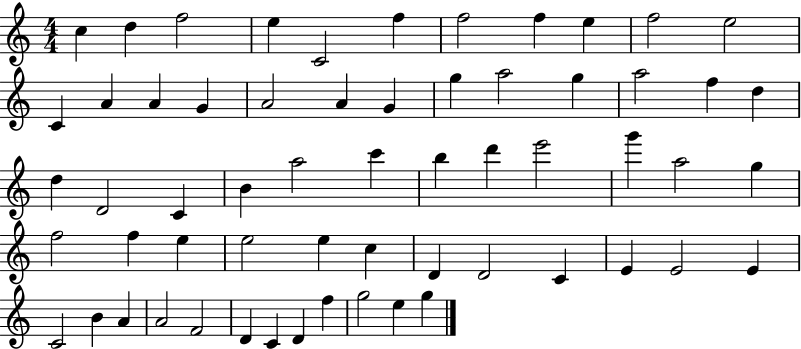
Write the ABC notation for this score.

X:1
T:
M:4/4
L:1/8
K:C
c2 d2 f4 | e2 C4 f2 | f4 f2 e2 | f4 e4 |
C2 A2 A2 G2 | A4 A2 G2 | g2 a4 g2 | a4 f2 d2 |
d2 D4 C2 | B2 a4 c'2 | b2 d'2 e'4 | g'2 a4 g2 |
f4 f2 e2 | e4 e2 c2 | D2 D4 C2 | E2 E4 E2 |
C4 B2 A2 | A4 F4 | D2 C2 D2 f2 | g4 e2 g2 |]